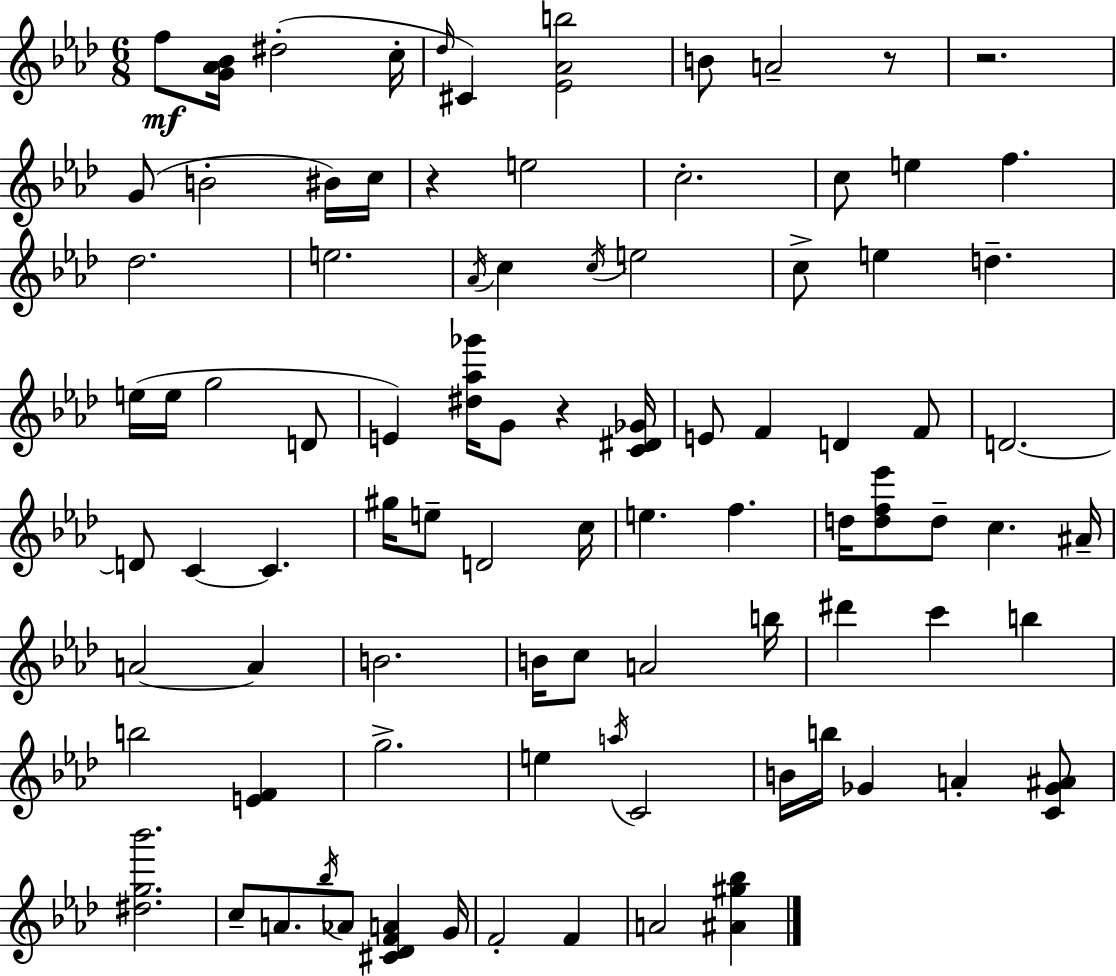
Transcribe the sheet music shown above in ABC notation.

X:1
T:
M:6/8
L:1/8
K:Ab
!mf!f [GAB]/2 (.^d4 .c/2 | {d/2} ^C2) [EA=b]4 | =B !tenuto!=A4 z | z6 |
(G .=B4 ^B/2) c/2 | z2 =e4 | .c6 | c =e2 f3 |
d6 | =e6 | {/A/2} c2 {/c/2} =e4 | !accent!c =e2 !tenuto!=d3 |
(=e/2 =e/2 g4 =D | =E2) [^da_g']/2 =G z2 [C^D_G]/2 | =E F2 =D2 F | =D6- |
=D C2- C3 | ^g/2 !tenuto!=e =D4 c/2 | =e3 f3 | =d/2 [=dfe'] !tenuto!=d c3 !tenuto!^A/2 |
=A4- =A2 | =B6 | =B/2 c =A4 =b/2 | ^d'2 c'2 =b2 |
=b4 [=EF]2 | !accent!g6 | =e2 {/=a/2} C4 | =B/2 =b/2 _G2 .=A2 [C_G^A] |
[^dgb']6 | !tenuto!c =A3/2 {/b/2} _A [^CDF=A]2 G/2 | .F4 F2 | =A4 [^A^gb]2 |]